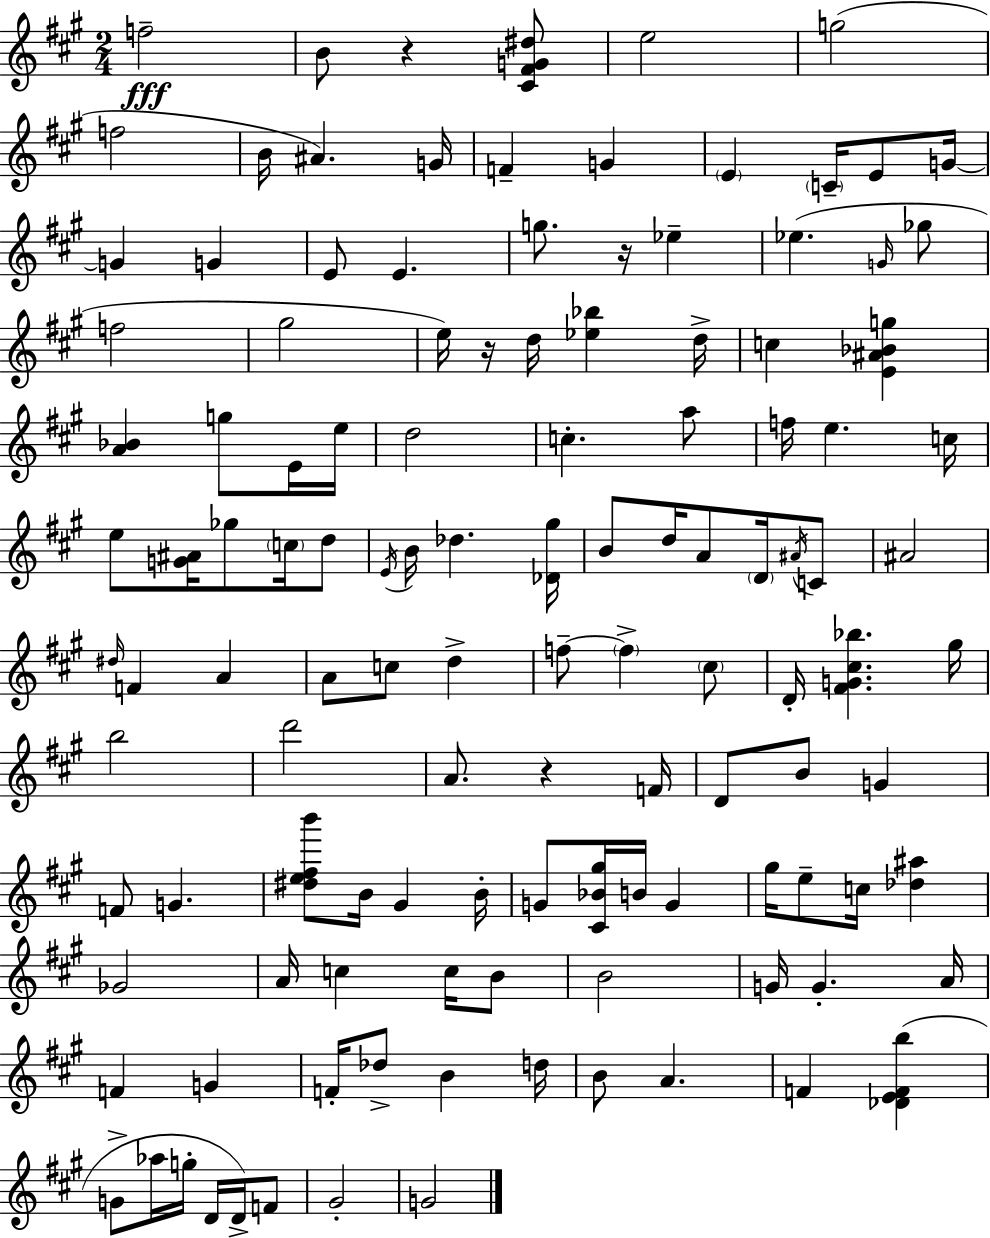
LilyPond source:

{
  \clef treble
  \numericTimeSignature
  \time 2/4
  \key a \major
  f''2--\fff | b'8 r4 <cis' fis' g' dis''>8 | e''2 | g''2( | \break f''2 | b'16 ais'4.) g'16 | f'4-- g'4 | \parenthesize e'4 \parenthesize c'16-- e'8 g'16~ | \break g'4 g'4 | e'8 e'4. | g''8. r16 ees''4-- | ees''4.( \grace { g'16 } ges''8 | \break f''2 | gis''2 | e''16) r16 d''16 <ees'' bes''>4 d''16-> | c''4 <e' ais' bes' g''>4 | \break <a' bes'>4 g''8 e'16 e''16 | d''2 | c''4.-. a''8 | f''16 e''4. c''16 | \break e''8 <g' ais'>16 ges''8 \parenthesize c''16 d''8 | \acciaccatura { e'16 } b'16 des''4. <des' gis''>16 | b'8 d''16 a'8 \parenthesize d'16 \acciaccatura { ais'16 } c'8 | ais'2 | \break \grace { dis''16 } f'4 a'4 | a'8 c''8 d''4-> | f''8--~ \parenthesize f''4-> \parenthesize cis''8 | d'16-. <fis' g' cis'' bes''>4. gis''16 | \break b''2 | d'''2 | a'8. r4 f'16 | d'8 b'8 g'4 | \break f'8 g'4. | <dis'' e'' fis'' b'''>8 b'16 gis'4 b'16-. | g'8 <cis' bes' gis''>16 b'16 g'4 | gis''16 e''8-- c''16 <des'' ais''>4 | \break ges'2 | a'16 c''4 c''16 b'8 | b'2 | g'16 g'4.-. a'16 | \break f'4 g'4 | f'16-. des''8-> b'4 d''16 | b'8 a'4. | f'4 <des' e' f' b''>4( | \break g'8-> aes''16 g''16-. d'16 d'16->) f'8 | gis'2-. | g'2 | \bar "|."
}